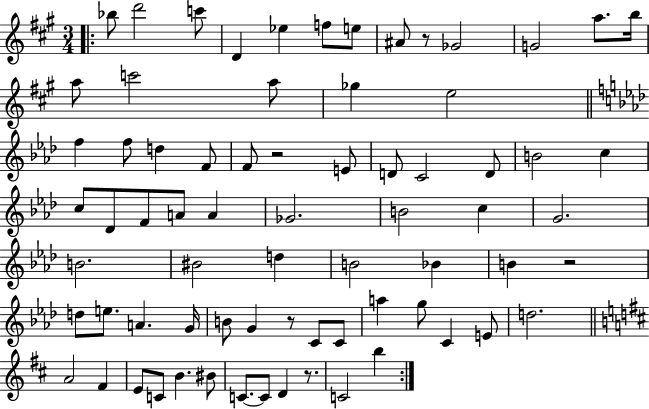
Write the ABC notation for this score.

X:1
T:
M:3/4
L:1/8
K:A
|: _b d'4 =c' | D2 _e2 =f =e | ^A z _G4 | =G4 a3/2 b/2 |
a =c'4 a | _g2 e4 ||
K:Fm
f2 f =d2 F | F z4 =E | =D C4 =D | =B4 c2 |
c D F =A =A2 | _G6 | =B4 c2 | G6 |
=B6 | ^B4 =d2 | =B4 _B2 | =B2 z4 |
=d =e3/2 =A3 G/2 | =B G2 z C C | =a2 g C2 =E | =d6 ||
K:D
A4 F2 | E =C B3 ^B | =C3/2- =C D2 z3/2 | =C4 b2 :|